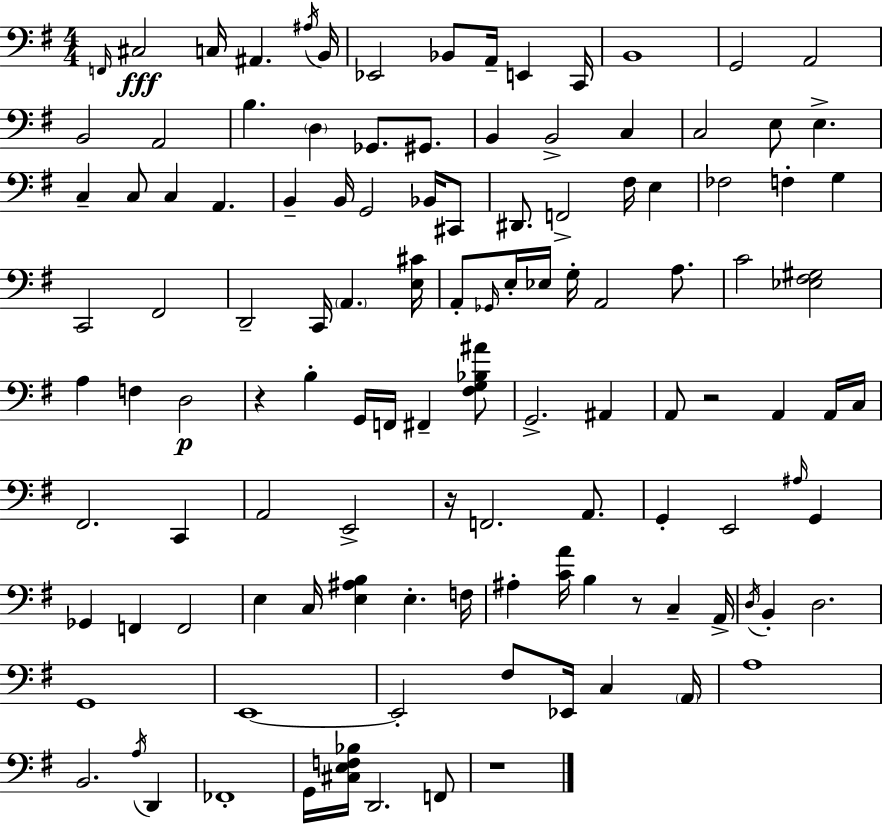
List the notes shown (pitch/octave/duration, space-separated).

{F2/s} C#3/h C3/s A#2/q. {A#3/s} B2/s Eb2/h Bb2/e A2/s E2/q C2/s B2/w G2/h A2/h B2/h A2/h B3/q. D3/q Gb2/e. G#2/e. B2/q B2/h C3/q C3/h E3/e E3/q. C3/q C3/e C3/q A2/q. B2/q B2/s G2/h Bb2/s C#2/e D#2/e. F2/h F#3/s E3/q Fb3/h F3/q G3/q C2/h F#2/h D2/h C2/s A2/q. [E3,C#4]/s A2/e {Gb2/s} E3/s Eb3/s G3/s A2/h A3/e. C4/h [Eb3,F#3,G#3]/h A3/q F3/q D3/h R/q B3/q G2/s F2/s F#2/q [F#3,G3,Bb3,A#4]/e G2/h. A#2/q A2/e R/h A2/q A2/s C3/s F#2/h. C2/q A2/h E2/h R/s F2/h. A2/e. G2/q E2/h {A#3/s} G2/q Gb2/q F2/q F2/h E3/q C3/s [E3,A#3,B3]/q E3/q. F3/s A#3/q [C4,A4]/s B3/q R/e C3/q A2/s {D3/s} B2/q D3/h. G2/w E2/w E2/h F#3/e Eb2/s C3/q A2/s A3/w B2/h. {A3/s} D2/q Fb2/w G2/s [C#3,E3,F3,Bb3]/s D2/h. F2/e R/w